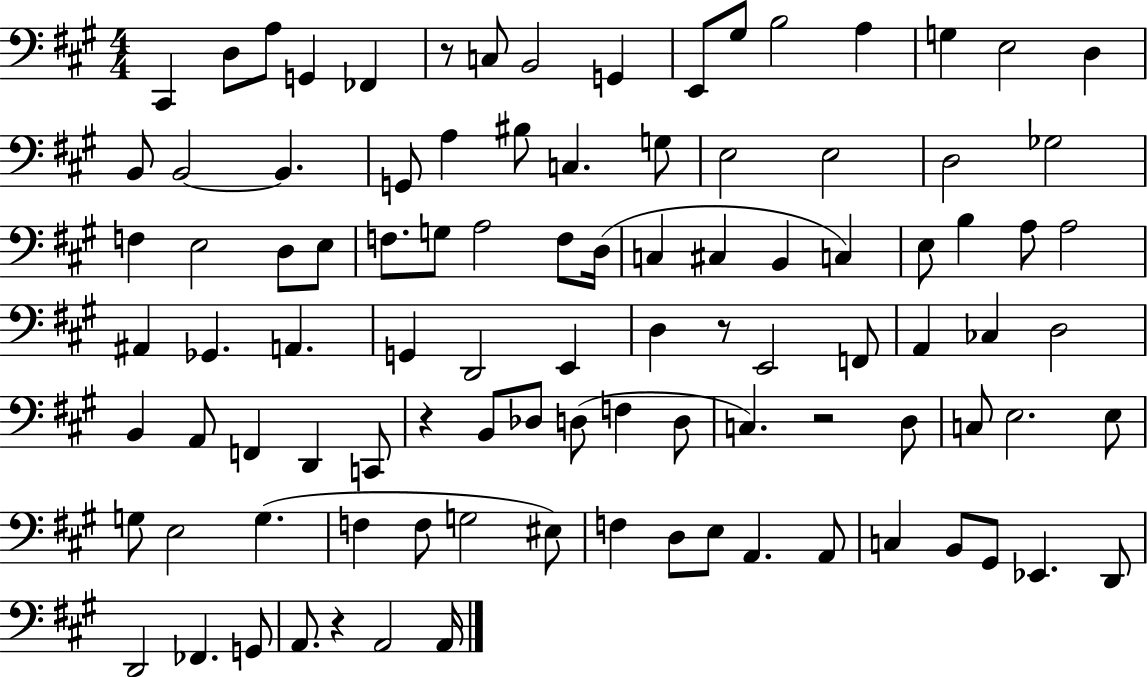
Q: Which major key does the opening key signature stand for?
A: A major